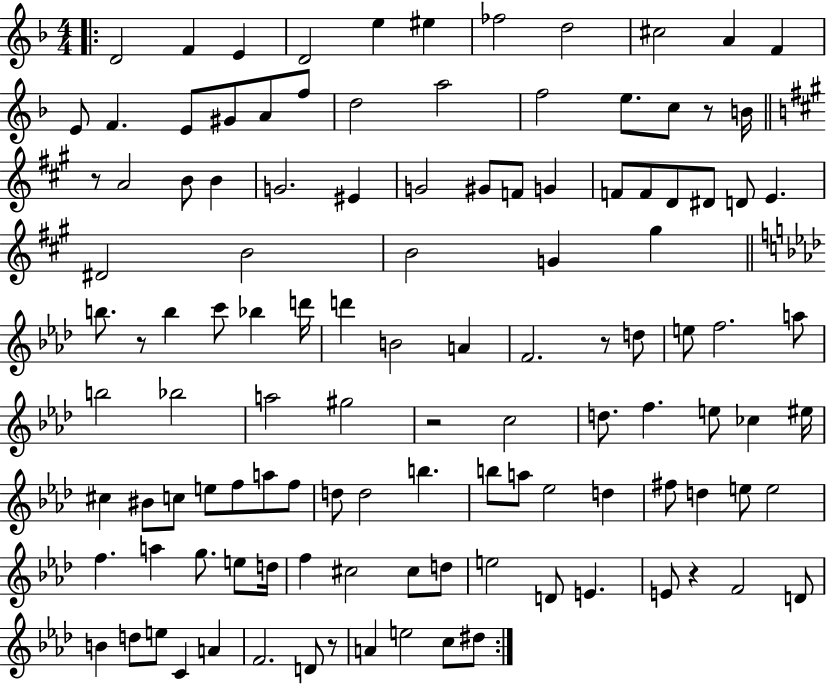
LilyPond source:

{
  \clef treble
  \numericTimeSignature
  \time 4/4
  \key f \major
  \repeat volta 2 { \bar ".|:" d'2 f'4 e'4 | d'2 e''4 eis''4 | fes''2 d''2 | cis''2 a'4 f'4 | \break e'8 f'4. e'8 gis'8 a'8 f''8 | d''2 a''2 | f''2 e''8. c''8 r8 b'16 | \bar "||" \break \key a \major r8 a'2 b'8 b'4 | g'2. eis'4 | g'2 gis'8 f'8 g'4 | f'8 f'8 d'8 dis'8 d'8 e'4. | \break dis'2 b'2 | b'2 g'4 gis''4 | \bar "||" \break \key aes \major b''8. r8 b''4 c'''8 bes''4 d'''16 | d'''4 b'2 a'4 | f'2. r8 d''8 | e''8 f''2. a''8 | \break b''2 bes''2 | a''2 gis''2 | r2 c''2 | d''8. f''4. e''8 ces''4 eis''16 | \break cis''4 bis'8 c''8 e''8 f''8 a''8 f''8 | d''8 d''2 b''4. | b''8 a''8 ees''2 d''4 | fis''8 d''4 e''8 e''2 | \break f''4. a''4 g''8. e''8 d''16 | f''4 cis''2 cis''8 d''8 | e''2 d'8 e'4. | e'8 r4 f'2 d'8 | \break b'4 d''8 e''8 c'4 a'4 | f'2. d'8 r8 | a'4 e''2 c''8 dis''8 | }
}